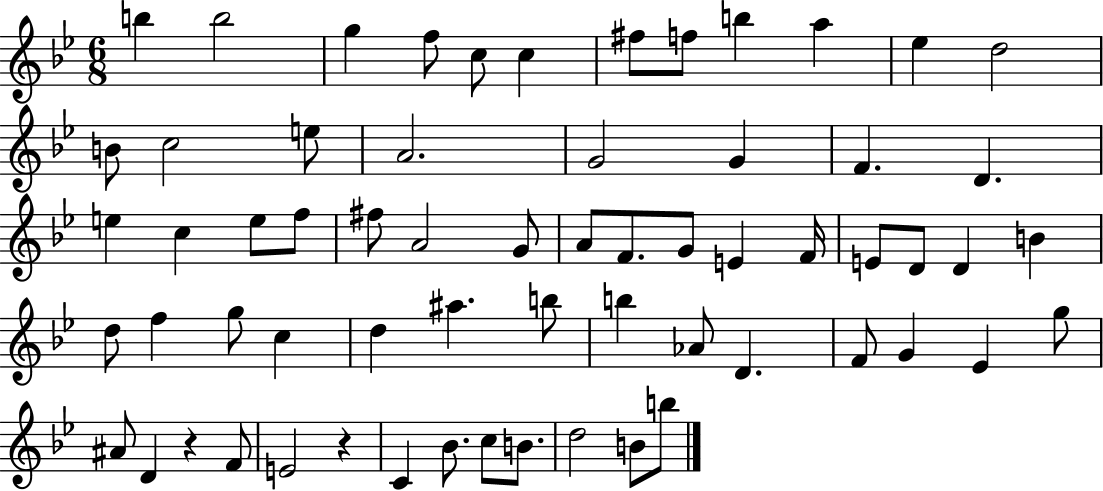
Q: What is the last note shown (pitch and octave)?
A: B5